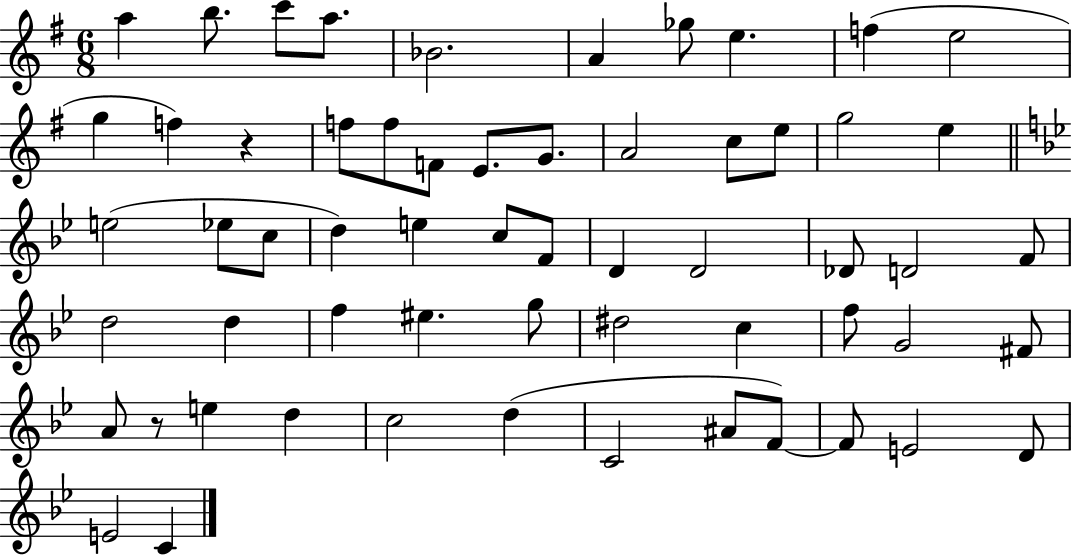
{
  \clef treble
  \numericTimeSignature
  \time 6/8
  \key g \major
  a''4 b''8. c'''8 a''8. | bes'2. | a'4 ges''8 e''4. | f''4( e''2 | \break g''4 f''4) r4 | f''8 f''8 f'8 e'8. g'8. | a'2 c''8 e''8 | g''2 e''4 | \break \bar "||" \break \key bes \major e''2( ees''8 c''8 | d''4) e''4 c''8 f'8 | d'4 d'2 | des'8 d'2 f'8 | \break d''2 d''4 | f''4 eis''4. g''8 | dis''2 c''4 | f''8 g'2 fis'8 | \break a'8 r8 e''4 d''4 | c''2 d''4( | c'2 ais'8 f'8~) | f'8 e'2 d'8 | \break e'2 c'4 | \bar "|."
}